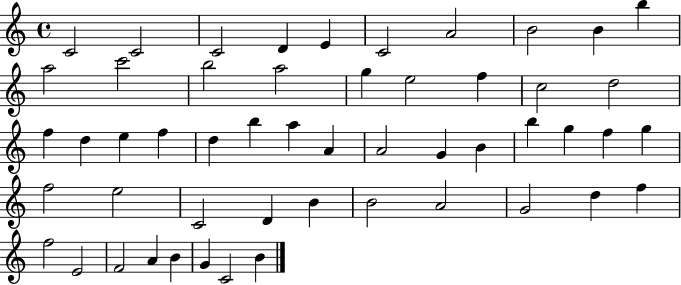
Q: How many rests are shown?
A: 0